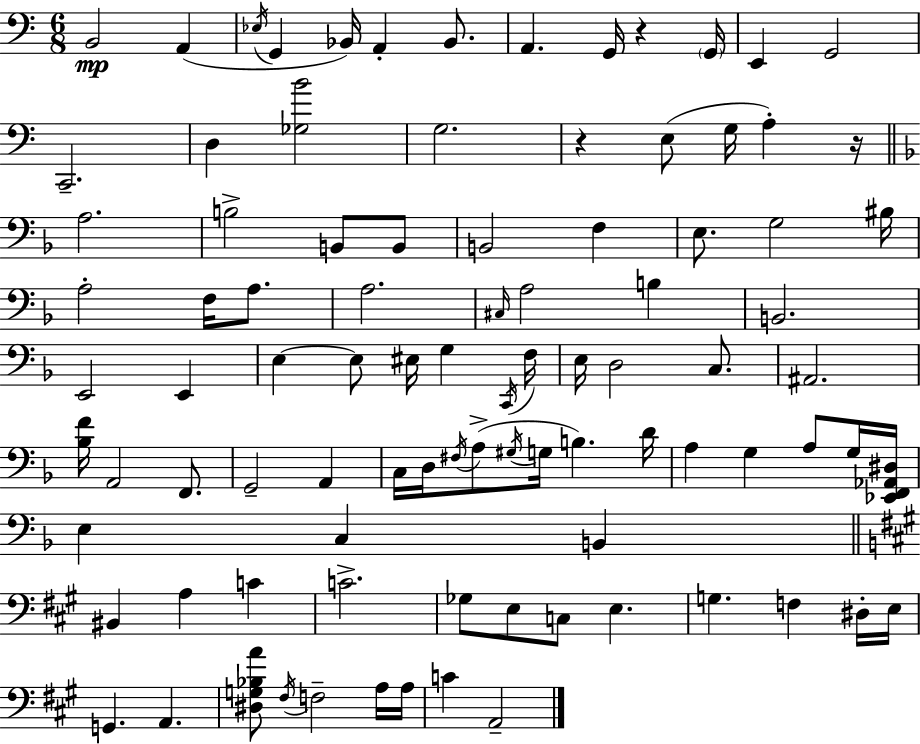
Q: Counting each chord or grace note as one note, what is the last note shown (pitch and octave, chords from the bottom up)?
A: A2